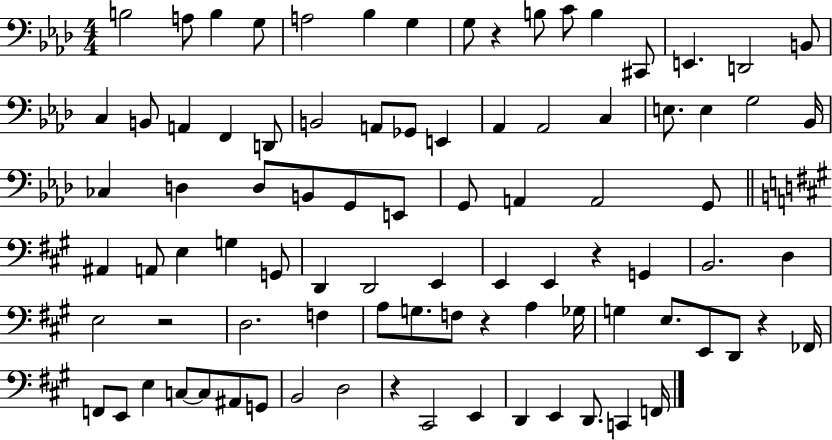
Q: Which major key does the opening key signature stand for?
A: Ab major